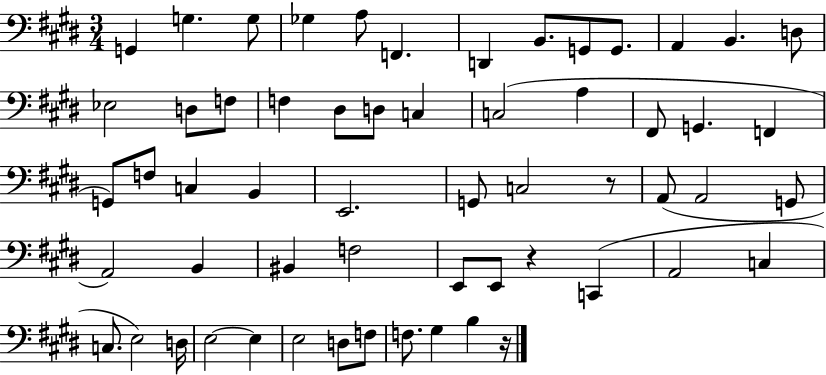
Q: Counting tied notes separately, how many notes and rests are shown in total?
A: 58